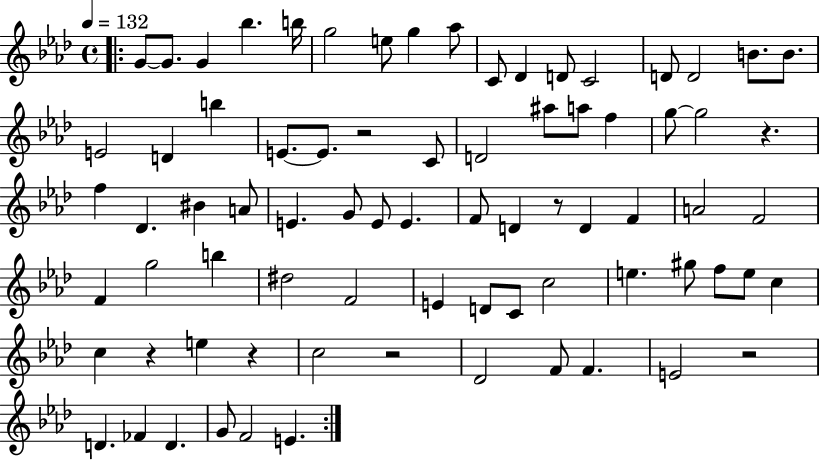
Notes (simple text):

G4/e G4/e. G4/q Bb5/q. B5/s G5/h E5/e G5/q Ab5/e C4/e Db4/q D4/e C4/h D4/e D4/h B4/e. B4/e. E4/h D4/q B5/q E4/e. E4/e. R/h C4/e D4/h A#5/e A5/e F5/q G5/e G5/h R/q. F5/q Db4/q. B#4/q A4/e E4/q. G4/e E4/e E4/q. F4/e D4/q R/e D4/q F4/q A4/h F4/h F4/q G5/h B5/q D#5/h F4/h E4/q D4/e C4/e C5/h E5/q. G#5/e F5/e E5/e C5/q C5/q R/q E5/q R/q C5/h R/h Db4/h F4/e F4/q. E4/h R/h D4/q. Fb4/q D4/q. G4/e F4/h E4/q.